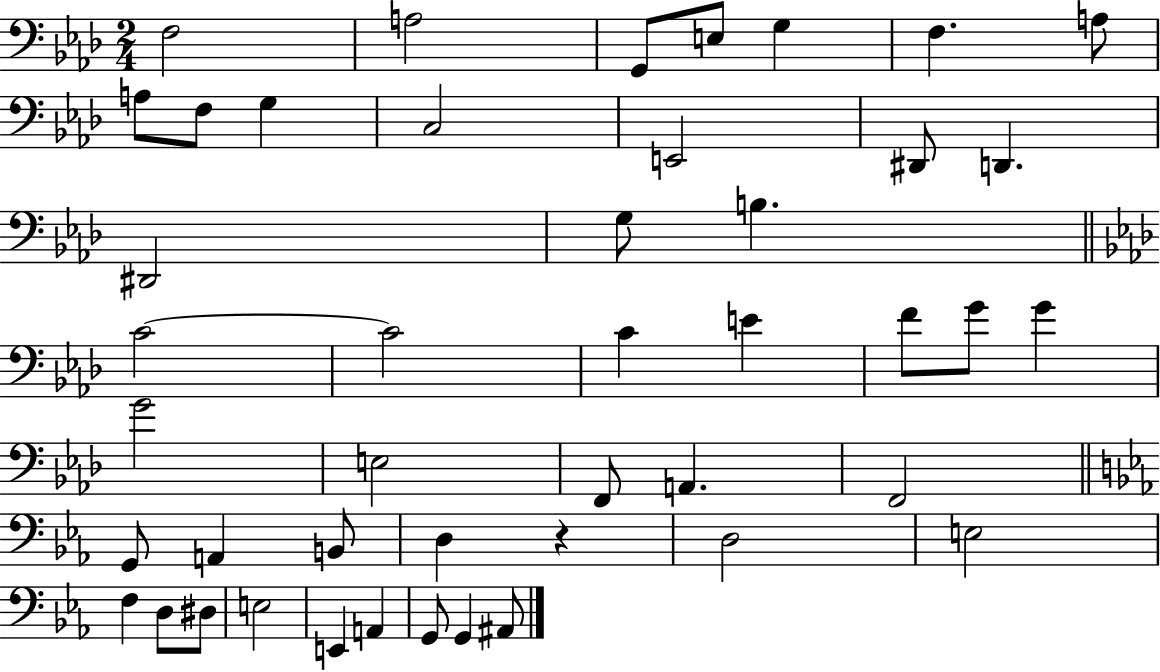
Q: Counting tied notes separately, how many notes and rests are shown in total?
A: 45